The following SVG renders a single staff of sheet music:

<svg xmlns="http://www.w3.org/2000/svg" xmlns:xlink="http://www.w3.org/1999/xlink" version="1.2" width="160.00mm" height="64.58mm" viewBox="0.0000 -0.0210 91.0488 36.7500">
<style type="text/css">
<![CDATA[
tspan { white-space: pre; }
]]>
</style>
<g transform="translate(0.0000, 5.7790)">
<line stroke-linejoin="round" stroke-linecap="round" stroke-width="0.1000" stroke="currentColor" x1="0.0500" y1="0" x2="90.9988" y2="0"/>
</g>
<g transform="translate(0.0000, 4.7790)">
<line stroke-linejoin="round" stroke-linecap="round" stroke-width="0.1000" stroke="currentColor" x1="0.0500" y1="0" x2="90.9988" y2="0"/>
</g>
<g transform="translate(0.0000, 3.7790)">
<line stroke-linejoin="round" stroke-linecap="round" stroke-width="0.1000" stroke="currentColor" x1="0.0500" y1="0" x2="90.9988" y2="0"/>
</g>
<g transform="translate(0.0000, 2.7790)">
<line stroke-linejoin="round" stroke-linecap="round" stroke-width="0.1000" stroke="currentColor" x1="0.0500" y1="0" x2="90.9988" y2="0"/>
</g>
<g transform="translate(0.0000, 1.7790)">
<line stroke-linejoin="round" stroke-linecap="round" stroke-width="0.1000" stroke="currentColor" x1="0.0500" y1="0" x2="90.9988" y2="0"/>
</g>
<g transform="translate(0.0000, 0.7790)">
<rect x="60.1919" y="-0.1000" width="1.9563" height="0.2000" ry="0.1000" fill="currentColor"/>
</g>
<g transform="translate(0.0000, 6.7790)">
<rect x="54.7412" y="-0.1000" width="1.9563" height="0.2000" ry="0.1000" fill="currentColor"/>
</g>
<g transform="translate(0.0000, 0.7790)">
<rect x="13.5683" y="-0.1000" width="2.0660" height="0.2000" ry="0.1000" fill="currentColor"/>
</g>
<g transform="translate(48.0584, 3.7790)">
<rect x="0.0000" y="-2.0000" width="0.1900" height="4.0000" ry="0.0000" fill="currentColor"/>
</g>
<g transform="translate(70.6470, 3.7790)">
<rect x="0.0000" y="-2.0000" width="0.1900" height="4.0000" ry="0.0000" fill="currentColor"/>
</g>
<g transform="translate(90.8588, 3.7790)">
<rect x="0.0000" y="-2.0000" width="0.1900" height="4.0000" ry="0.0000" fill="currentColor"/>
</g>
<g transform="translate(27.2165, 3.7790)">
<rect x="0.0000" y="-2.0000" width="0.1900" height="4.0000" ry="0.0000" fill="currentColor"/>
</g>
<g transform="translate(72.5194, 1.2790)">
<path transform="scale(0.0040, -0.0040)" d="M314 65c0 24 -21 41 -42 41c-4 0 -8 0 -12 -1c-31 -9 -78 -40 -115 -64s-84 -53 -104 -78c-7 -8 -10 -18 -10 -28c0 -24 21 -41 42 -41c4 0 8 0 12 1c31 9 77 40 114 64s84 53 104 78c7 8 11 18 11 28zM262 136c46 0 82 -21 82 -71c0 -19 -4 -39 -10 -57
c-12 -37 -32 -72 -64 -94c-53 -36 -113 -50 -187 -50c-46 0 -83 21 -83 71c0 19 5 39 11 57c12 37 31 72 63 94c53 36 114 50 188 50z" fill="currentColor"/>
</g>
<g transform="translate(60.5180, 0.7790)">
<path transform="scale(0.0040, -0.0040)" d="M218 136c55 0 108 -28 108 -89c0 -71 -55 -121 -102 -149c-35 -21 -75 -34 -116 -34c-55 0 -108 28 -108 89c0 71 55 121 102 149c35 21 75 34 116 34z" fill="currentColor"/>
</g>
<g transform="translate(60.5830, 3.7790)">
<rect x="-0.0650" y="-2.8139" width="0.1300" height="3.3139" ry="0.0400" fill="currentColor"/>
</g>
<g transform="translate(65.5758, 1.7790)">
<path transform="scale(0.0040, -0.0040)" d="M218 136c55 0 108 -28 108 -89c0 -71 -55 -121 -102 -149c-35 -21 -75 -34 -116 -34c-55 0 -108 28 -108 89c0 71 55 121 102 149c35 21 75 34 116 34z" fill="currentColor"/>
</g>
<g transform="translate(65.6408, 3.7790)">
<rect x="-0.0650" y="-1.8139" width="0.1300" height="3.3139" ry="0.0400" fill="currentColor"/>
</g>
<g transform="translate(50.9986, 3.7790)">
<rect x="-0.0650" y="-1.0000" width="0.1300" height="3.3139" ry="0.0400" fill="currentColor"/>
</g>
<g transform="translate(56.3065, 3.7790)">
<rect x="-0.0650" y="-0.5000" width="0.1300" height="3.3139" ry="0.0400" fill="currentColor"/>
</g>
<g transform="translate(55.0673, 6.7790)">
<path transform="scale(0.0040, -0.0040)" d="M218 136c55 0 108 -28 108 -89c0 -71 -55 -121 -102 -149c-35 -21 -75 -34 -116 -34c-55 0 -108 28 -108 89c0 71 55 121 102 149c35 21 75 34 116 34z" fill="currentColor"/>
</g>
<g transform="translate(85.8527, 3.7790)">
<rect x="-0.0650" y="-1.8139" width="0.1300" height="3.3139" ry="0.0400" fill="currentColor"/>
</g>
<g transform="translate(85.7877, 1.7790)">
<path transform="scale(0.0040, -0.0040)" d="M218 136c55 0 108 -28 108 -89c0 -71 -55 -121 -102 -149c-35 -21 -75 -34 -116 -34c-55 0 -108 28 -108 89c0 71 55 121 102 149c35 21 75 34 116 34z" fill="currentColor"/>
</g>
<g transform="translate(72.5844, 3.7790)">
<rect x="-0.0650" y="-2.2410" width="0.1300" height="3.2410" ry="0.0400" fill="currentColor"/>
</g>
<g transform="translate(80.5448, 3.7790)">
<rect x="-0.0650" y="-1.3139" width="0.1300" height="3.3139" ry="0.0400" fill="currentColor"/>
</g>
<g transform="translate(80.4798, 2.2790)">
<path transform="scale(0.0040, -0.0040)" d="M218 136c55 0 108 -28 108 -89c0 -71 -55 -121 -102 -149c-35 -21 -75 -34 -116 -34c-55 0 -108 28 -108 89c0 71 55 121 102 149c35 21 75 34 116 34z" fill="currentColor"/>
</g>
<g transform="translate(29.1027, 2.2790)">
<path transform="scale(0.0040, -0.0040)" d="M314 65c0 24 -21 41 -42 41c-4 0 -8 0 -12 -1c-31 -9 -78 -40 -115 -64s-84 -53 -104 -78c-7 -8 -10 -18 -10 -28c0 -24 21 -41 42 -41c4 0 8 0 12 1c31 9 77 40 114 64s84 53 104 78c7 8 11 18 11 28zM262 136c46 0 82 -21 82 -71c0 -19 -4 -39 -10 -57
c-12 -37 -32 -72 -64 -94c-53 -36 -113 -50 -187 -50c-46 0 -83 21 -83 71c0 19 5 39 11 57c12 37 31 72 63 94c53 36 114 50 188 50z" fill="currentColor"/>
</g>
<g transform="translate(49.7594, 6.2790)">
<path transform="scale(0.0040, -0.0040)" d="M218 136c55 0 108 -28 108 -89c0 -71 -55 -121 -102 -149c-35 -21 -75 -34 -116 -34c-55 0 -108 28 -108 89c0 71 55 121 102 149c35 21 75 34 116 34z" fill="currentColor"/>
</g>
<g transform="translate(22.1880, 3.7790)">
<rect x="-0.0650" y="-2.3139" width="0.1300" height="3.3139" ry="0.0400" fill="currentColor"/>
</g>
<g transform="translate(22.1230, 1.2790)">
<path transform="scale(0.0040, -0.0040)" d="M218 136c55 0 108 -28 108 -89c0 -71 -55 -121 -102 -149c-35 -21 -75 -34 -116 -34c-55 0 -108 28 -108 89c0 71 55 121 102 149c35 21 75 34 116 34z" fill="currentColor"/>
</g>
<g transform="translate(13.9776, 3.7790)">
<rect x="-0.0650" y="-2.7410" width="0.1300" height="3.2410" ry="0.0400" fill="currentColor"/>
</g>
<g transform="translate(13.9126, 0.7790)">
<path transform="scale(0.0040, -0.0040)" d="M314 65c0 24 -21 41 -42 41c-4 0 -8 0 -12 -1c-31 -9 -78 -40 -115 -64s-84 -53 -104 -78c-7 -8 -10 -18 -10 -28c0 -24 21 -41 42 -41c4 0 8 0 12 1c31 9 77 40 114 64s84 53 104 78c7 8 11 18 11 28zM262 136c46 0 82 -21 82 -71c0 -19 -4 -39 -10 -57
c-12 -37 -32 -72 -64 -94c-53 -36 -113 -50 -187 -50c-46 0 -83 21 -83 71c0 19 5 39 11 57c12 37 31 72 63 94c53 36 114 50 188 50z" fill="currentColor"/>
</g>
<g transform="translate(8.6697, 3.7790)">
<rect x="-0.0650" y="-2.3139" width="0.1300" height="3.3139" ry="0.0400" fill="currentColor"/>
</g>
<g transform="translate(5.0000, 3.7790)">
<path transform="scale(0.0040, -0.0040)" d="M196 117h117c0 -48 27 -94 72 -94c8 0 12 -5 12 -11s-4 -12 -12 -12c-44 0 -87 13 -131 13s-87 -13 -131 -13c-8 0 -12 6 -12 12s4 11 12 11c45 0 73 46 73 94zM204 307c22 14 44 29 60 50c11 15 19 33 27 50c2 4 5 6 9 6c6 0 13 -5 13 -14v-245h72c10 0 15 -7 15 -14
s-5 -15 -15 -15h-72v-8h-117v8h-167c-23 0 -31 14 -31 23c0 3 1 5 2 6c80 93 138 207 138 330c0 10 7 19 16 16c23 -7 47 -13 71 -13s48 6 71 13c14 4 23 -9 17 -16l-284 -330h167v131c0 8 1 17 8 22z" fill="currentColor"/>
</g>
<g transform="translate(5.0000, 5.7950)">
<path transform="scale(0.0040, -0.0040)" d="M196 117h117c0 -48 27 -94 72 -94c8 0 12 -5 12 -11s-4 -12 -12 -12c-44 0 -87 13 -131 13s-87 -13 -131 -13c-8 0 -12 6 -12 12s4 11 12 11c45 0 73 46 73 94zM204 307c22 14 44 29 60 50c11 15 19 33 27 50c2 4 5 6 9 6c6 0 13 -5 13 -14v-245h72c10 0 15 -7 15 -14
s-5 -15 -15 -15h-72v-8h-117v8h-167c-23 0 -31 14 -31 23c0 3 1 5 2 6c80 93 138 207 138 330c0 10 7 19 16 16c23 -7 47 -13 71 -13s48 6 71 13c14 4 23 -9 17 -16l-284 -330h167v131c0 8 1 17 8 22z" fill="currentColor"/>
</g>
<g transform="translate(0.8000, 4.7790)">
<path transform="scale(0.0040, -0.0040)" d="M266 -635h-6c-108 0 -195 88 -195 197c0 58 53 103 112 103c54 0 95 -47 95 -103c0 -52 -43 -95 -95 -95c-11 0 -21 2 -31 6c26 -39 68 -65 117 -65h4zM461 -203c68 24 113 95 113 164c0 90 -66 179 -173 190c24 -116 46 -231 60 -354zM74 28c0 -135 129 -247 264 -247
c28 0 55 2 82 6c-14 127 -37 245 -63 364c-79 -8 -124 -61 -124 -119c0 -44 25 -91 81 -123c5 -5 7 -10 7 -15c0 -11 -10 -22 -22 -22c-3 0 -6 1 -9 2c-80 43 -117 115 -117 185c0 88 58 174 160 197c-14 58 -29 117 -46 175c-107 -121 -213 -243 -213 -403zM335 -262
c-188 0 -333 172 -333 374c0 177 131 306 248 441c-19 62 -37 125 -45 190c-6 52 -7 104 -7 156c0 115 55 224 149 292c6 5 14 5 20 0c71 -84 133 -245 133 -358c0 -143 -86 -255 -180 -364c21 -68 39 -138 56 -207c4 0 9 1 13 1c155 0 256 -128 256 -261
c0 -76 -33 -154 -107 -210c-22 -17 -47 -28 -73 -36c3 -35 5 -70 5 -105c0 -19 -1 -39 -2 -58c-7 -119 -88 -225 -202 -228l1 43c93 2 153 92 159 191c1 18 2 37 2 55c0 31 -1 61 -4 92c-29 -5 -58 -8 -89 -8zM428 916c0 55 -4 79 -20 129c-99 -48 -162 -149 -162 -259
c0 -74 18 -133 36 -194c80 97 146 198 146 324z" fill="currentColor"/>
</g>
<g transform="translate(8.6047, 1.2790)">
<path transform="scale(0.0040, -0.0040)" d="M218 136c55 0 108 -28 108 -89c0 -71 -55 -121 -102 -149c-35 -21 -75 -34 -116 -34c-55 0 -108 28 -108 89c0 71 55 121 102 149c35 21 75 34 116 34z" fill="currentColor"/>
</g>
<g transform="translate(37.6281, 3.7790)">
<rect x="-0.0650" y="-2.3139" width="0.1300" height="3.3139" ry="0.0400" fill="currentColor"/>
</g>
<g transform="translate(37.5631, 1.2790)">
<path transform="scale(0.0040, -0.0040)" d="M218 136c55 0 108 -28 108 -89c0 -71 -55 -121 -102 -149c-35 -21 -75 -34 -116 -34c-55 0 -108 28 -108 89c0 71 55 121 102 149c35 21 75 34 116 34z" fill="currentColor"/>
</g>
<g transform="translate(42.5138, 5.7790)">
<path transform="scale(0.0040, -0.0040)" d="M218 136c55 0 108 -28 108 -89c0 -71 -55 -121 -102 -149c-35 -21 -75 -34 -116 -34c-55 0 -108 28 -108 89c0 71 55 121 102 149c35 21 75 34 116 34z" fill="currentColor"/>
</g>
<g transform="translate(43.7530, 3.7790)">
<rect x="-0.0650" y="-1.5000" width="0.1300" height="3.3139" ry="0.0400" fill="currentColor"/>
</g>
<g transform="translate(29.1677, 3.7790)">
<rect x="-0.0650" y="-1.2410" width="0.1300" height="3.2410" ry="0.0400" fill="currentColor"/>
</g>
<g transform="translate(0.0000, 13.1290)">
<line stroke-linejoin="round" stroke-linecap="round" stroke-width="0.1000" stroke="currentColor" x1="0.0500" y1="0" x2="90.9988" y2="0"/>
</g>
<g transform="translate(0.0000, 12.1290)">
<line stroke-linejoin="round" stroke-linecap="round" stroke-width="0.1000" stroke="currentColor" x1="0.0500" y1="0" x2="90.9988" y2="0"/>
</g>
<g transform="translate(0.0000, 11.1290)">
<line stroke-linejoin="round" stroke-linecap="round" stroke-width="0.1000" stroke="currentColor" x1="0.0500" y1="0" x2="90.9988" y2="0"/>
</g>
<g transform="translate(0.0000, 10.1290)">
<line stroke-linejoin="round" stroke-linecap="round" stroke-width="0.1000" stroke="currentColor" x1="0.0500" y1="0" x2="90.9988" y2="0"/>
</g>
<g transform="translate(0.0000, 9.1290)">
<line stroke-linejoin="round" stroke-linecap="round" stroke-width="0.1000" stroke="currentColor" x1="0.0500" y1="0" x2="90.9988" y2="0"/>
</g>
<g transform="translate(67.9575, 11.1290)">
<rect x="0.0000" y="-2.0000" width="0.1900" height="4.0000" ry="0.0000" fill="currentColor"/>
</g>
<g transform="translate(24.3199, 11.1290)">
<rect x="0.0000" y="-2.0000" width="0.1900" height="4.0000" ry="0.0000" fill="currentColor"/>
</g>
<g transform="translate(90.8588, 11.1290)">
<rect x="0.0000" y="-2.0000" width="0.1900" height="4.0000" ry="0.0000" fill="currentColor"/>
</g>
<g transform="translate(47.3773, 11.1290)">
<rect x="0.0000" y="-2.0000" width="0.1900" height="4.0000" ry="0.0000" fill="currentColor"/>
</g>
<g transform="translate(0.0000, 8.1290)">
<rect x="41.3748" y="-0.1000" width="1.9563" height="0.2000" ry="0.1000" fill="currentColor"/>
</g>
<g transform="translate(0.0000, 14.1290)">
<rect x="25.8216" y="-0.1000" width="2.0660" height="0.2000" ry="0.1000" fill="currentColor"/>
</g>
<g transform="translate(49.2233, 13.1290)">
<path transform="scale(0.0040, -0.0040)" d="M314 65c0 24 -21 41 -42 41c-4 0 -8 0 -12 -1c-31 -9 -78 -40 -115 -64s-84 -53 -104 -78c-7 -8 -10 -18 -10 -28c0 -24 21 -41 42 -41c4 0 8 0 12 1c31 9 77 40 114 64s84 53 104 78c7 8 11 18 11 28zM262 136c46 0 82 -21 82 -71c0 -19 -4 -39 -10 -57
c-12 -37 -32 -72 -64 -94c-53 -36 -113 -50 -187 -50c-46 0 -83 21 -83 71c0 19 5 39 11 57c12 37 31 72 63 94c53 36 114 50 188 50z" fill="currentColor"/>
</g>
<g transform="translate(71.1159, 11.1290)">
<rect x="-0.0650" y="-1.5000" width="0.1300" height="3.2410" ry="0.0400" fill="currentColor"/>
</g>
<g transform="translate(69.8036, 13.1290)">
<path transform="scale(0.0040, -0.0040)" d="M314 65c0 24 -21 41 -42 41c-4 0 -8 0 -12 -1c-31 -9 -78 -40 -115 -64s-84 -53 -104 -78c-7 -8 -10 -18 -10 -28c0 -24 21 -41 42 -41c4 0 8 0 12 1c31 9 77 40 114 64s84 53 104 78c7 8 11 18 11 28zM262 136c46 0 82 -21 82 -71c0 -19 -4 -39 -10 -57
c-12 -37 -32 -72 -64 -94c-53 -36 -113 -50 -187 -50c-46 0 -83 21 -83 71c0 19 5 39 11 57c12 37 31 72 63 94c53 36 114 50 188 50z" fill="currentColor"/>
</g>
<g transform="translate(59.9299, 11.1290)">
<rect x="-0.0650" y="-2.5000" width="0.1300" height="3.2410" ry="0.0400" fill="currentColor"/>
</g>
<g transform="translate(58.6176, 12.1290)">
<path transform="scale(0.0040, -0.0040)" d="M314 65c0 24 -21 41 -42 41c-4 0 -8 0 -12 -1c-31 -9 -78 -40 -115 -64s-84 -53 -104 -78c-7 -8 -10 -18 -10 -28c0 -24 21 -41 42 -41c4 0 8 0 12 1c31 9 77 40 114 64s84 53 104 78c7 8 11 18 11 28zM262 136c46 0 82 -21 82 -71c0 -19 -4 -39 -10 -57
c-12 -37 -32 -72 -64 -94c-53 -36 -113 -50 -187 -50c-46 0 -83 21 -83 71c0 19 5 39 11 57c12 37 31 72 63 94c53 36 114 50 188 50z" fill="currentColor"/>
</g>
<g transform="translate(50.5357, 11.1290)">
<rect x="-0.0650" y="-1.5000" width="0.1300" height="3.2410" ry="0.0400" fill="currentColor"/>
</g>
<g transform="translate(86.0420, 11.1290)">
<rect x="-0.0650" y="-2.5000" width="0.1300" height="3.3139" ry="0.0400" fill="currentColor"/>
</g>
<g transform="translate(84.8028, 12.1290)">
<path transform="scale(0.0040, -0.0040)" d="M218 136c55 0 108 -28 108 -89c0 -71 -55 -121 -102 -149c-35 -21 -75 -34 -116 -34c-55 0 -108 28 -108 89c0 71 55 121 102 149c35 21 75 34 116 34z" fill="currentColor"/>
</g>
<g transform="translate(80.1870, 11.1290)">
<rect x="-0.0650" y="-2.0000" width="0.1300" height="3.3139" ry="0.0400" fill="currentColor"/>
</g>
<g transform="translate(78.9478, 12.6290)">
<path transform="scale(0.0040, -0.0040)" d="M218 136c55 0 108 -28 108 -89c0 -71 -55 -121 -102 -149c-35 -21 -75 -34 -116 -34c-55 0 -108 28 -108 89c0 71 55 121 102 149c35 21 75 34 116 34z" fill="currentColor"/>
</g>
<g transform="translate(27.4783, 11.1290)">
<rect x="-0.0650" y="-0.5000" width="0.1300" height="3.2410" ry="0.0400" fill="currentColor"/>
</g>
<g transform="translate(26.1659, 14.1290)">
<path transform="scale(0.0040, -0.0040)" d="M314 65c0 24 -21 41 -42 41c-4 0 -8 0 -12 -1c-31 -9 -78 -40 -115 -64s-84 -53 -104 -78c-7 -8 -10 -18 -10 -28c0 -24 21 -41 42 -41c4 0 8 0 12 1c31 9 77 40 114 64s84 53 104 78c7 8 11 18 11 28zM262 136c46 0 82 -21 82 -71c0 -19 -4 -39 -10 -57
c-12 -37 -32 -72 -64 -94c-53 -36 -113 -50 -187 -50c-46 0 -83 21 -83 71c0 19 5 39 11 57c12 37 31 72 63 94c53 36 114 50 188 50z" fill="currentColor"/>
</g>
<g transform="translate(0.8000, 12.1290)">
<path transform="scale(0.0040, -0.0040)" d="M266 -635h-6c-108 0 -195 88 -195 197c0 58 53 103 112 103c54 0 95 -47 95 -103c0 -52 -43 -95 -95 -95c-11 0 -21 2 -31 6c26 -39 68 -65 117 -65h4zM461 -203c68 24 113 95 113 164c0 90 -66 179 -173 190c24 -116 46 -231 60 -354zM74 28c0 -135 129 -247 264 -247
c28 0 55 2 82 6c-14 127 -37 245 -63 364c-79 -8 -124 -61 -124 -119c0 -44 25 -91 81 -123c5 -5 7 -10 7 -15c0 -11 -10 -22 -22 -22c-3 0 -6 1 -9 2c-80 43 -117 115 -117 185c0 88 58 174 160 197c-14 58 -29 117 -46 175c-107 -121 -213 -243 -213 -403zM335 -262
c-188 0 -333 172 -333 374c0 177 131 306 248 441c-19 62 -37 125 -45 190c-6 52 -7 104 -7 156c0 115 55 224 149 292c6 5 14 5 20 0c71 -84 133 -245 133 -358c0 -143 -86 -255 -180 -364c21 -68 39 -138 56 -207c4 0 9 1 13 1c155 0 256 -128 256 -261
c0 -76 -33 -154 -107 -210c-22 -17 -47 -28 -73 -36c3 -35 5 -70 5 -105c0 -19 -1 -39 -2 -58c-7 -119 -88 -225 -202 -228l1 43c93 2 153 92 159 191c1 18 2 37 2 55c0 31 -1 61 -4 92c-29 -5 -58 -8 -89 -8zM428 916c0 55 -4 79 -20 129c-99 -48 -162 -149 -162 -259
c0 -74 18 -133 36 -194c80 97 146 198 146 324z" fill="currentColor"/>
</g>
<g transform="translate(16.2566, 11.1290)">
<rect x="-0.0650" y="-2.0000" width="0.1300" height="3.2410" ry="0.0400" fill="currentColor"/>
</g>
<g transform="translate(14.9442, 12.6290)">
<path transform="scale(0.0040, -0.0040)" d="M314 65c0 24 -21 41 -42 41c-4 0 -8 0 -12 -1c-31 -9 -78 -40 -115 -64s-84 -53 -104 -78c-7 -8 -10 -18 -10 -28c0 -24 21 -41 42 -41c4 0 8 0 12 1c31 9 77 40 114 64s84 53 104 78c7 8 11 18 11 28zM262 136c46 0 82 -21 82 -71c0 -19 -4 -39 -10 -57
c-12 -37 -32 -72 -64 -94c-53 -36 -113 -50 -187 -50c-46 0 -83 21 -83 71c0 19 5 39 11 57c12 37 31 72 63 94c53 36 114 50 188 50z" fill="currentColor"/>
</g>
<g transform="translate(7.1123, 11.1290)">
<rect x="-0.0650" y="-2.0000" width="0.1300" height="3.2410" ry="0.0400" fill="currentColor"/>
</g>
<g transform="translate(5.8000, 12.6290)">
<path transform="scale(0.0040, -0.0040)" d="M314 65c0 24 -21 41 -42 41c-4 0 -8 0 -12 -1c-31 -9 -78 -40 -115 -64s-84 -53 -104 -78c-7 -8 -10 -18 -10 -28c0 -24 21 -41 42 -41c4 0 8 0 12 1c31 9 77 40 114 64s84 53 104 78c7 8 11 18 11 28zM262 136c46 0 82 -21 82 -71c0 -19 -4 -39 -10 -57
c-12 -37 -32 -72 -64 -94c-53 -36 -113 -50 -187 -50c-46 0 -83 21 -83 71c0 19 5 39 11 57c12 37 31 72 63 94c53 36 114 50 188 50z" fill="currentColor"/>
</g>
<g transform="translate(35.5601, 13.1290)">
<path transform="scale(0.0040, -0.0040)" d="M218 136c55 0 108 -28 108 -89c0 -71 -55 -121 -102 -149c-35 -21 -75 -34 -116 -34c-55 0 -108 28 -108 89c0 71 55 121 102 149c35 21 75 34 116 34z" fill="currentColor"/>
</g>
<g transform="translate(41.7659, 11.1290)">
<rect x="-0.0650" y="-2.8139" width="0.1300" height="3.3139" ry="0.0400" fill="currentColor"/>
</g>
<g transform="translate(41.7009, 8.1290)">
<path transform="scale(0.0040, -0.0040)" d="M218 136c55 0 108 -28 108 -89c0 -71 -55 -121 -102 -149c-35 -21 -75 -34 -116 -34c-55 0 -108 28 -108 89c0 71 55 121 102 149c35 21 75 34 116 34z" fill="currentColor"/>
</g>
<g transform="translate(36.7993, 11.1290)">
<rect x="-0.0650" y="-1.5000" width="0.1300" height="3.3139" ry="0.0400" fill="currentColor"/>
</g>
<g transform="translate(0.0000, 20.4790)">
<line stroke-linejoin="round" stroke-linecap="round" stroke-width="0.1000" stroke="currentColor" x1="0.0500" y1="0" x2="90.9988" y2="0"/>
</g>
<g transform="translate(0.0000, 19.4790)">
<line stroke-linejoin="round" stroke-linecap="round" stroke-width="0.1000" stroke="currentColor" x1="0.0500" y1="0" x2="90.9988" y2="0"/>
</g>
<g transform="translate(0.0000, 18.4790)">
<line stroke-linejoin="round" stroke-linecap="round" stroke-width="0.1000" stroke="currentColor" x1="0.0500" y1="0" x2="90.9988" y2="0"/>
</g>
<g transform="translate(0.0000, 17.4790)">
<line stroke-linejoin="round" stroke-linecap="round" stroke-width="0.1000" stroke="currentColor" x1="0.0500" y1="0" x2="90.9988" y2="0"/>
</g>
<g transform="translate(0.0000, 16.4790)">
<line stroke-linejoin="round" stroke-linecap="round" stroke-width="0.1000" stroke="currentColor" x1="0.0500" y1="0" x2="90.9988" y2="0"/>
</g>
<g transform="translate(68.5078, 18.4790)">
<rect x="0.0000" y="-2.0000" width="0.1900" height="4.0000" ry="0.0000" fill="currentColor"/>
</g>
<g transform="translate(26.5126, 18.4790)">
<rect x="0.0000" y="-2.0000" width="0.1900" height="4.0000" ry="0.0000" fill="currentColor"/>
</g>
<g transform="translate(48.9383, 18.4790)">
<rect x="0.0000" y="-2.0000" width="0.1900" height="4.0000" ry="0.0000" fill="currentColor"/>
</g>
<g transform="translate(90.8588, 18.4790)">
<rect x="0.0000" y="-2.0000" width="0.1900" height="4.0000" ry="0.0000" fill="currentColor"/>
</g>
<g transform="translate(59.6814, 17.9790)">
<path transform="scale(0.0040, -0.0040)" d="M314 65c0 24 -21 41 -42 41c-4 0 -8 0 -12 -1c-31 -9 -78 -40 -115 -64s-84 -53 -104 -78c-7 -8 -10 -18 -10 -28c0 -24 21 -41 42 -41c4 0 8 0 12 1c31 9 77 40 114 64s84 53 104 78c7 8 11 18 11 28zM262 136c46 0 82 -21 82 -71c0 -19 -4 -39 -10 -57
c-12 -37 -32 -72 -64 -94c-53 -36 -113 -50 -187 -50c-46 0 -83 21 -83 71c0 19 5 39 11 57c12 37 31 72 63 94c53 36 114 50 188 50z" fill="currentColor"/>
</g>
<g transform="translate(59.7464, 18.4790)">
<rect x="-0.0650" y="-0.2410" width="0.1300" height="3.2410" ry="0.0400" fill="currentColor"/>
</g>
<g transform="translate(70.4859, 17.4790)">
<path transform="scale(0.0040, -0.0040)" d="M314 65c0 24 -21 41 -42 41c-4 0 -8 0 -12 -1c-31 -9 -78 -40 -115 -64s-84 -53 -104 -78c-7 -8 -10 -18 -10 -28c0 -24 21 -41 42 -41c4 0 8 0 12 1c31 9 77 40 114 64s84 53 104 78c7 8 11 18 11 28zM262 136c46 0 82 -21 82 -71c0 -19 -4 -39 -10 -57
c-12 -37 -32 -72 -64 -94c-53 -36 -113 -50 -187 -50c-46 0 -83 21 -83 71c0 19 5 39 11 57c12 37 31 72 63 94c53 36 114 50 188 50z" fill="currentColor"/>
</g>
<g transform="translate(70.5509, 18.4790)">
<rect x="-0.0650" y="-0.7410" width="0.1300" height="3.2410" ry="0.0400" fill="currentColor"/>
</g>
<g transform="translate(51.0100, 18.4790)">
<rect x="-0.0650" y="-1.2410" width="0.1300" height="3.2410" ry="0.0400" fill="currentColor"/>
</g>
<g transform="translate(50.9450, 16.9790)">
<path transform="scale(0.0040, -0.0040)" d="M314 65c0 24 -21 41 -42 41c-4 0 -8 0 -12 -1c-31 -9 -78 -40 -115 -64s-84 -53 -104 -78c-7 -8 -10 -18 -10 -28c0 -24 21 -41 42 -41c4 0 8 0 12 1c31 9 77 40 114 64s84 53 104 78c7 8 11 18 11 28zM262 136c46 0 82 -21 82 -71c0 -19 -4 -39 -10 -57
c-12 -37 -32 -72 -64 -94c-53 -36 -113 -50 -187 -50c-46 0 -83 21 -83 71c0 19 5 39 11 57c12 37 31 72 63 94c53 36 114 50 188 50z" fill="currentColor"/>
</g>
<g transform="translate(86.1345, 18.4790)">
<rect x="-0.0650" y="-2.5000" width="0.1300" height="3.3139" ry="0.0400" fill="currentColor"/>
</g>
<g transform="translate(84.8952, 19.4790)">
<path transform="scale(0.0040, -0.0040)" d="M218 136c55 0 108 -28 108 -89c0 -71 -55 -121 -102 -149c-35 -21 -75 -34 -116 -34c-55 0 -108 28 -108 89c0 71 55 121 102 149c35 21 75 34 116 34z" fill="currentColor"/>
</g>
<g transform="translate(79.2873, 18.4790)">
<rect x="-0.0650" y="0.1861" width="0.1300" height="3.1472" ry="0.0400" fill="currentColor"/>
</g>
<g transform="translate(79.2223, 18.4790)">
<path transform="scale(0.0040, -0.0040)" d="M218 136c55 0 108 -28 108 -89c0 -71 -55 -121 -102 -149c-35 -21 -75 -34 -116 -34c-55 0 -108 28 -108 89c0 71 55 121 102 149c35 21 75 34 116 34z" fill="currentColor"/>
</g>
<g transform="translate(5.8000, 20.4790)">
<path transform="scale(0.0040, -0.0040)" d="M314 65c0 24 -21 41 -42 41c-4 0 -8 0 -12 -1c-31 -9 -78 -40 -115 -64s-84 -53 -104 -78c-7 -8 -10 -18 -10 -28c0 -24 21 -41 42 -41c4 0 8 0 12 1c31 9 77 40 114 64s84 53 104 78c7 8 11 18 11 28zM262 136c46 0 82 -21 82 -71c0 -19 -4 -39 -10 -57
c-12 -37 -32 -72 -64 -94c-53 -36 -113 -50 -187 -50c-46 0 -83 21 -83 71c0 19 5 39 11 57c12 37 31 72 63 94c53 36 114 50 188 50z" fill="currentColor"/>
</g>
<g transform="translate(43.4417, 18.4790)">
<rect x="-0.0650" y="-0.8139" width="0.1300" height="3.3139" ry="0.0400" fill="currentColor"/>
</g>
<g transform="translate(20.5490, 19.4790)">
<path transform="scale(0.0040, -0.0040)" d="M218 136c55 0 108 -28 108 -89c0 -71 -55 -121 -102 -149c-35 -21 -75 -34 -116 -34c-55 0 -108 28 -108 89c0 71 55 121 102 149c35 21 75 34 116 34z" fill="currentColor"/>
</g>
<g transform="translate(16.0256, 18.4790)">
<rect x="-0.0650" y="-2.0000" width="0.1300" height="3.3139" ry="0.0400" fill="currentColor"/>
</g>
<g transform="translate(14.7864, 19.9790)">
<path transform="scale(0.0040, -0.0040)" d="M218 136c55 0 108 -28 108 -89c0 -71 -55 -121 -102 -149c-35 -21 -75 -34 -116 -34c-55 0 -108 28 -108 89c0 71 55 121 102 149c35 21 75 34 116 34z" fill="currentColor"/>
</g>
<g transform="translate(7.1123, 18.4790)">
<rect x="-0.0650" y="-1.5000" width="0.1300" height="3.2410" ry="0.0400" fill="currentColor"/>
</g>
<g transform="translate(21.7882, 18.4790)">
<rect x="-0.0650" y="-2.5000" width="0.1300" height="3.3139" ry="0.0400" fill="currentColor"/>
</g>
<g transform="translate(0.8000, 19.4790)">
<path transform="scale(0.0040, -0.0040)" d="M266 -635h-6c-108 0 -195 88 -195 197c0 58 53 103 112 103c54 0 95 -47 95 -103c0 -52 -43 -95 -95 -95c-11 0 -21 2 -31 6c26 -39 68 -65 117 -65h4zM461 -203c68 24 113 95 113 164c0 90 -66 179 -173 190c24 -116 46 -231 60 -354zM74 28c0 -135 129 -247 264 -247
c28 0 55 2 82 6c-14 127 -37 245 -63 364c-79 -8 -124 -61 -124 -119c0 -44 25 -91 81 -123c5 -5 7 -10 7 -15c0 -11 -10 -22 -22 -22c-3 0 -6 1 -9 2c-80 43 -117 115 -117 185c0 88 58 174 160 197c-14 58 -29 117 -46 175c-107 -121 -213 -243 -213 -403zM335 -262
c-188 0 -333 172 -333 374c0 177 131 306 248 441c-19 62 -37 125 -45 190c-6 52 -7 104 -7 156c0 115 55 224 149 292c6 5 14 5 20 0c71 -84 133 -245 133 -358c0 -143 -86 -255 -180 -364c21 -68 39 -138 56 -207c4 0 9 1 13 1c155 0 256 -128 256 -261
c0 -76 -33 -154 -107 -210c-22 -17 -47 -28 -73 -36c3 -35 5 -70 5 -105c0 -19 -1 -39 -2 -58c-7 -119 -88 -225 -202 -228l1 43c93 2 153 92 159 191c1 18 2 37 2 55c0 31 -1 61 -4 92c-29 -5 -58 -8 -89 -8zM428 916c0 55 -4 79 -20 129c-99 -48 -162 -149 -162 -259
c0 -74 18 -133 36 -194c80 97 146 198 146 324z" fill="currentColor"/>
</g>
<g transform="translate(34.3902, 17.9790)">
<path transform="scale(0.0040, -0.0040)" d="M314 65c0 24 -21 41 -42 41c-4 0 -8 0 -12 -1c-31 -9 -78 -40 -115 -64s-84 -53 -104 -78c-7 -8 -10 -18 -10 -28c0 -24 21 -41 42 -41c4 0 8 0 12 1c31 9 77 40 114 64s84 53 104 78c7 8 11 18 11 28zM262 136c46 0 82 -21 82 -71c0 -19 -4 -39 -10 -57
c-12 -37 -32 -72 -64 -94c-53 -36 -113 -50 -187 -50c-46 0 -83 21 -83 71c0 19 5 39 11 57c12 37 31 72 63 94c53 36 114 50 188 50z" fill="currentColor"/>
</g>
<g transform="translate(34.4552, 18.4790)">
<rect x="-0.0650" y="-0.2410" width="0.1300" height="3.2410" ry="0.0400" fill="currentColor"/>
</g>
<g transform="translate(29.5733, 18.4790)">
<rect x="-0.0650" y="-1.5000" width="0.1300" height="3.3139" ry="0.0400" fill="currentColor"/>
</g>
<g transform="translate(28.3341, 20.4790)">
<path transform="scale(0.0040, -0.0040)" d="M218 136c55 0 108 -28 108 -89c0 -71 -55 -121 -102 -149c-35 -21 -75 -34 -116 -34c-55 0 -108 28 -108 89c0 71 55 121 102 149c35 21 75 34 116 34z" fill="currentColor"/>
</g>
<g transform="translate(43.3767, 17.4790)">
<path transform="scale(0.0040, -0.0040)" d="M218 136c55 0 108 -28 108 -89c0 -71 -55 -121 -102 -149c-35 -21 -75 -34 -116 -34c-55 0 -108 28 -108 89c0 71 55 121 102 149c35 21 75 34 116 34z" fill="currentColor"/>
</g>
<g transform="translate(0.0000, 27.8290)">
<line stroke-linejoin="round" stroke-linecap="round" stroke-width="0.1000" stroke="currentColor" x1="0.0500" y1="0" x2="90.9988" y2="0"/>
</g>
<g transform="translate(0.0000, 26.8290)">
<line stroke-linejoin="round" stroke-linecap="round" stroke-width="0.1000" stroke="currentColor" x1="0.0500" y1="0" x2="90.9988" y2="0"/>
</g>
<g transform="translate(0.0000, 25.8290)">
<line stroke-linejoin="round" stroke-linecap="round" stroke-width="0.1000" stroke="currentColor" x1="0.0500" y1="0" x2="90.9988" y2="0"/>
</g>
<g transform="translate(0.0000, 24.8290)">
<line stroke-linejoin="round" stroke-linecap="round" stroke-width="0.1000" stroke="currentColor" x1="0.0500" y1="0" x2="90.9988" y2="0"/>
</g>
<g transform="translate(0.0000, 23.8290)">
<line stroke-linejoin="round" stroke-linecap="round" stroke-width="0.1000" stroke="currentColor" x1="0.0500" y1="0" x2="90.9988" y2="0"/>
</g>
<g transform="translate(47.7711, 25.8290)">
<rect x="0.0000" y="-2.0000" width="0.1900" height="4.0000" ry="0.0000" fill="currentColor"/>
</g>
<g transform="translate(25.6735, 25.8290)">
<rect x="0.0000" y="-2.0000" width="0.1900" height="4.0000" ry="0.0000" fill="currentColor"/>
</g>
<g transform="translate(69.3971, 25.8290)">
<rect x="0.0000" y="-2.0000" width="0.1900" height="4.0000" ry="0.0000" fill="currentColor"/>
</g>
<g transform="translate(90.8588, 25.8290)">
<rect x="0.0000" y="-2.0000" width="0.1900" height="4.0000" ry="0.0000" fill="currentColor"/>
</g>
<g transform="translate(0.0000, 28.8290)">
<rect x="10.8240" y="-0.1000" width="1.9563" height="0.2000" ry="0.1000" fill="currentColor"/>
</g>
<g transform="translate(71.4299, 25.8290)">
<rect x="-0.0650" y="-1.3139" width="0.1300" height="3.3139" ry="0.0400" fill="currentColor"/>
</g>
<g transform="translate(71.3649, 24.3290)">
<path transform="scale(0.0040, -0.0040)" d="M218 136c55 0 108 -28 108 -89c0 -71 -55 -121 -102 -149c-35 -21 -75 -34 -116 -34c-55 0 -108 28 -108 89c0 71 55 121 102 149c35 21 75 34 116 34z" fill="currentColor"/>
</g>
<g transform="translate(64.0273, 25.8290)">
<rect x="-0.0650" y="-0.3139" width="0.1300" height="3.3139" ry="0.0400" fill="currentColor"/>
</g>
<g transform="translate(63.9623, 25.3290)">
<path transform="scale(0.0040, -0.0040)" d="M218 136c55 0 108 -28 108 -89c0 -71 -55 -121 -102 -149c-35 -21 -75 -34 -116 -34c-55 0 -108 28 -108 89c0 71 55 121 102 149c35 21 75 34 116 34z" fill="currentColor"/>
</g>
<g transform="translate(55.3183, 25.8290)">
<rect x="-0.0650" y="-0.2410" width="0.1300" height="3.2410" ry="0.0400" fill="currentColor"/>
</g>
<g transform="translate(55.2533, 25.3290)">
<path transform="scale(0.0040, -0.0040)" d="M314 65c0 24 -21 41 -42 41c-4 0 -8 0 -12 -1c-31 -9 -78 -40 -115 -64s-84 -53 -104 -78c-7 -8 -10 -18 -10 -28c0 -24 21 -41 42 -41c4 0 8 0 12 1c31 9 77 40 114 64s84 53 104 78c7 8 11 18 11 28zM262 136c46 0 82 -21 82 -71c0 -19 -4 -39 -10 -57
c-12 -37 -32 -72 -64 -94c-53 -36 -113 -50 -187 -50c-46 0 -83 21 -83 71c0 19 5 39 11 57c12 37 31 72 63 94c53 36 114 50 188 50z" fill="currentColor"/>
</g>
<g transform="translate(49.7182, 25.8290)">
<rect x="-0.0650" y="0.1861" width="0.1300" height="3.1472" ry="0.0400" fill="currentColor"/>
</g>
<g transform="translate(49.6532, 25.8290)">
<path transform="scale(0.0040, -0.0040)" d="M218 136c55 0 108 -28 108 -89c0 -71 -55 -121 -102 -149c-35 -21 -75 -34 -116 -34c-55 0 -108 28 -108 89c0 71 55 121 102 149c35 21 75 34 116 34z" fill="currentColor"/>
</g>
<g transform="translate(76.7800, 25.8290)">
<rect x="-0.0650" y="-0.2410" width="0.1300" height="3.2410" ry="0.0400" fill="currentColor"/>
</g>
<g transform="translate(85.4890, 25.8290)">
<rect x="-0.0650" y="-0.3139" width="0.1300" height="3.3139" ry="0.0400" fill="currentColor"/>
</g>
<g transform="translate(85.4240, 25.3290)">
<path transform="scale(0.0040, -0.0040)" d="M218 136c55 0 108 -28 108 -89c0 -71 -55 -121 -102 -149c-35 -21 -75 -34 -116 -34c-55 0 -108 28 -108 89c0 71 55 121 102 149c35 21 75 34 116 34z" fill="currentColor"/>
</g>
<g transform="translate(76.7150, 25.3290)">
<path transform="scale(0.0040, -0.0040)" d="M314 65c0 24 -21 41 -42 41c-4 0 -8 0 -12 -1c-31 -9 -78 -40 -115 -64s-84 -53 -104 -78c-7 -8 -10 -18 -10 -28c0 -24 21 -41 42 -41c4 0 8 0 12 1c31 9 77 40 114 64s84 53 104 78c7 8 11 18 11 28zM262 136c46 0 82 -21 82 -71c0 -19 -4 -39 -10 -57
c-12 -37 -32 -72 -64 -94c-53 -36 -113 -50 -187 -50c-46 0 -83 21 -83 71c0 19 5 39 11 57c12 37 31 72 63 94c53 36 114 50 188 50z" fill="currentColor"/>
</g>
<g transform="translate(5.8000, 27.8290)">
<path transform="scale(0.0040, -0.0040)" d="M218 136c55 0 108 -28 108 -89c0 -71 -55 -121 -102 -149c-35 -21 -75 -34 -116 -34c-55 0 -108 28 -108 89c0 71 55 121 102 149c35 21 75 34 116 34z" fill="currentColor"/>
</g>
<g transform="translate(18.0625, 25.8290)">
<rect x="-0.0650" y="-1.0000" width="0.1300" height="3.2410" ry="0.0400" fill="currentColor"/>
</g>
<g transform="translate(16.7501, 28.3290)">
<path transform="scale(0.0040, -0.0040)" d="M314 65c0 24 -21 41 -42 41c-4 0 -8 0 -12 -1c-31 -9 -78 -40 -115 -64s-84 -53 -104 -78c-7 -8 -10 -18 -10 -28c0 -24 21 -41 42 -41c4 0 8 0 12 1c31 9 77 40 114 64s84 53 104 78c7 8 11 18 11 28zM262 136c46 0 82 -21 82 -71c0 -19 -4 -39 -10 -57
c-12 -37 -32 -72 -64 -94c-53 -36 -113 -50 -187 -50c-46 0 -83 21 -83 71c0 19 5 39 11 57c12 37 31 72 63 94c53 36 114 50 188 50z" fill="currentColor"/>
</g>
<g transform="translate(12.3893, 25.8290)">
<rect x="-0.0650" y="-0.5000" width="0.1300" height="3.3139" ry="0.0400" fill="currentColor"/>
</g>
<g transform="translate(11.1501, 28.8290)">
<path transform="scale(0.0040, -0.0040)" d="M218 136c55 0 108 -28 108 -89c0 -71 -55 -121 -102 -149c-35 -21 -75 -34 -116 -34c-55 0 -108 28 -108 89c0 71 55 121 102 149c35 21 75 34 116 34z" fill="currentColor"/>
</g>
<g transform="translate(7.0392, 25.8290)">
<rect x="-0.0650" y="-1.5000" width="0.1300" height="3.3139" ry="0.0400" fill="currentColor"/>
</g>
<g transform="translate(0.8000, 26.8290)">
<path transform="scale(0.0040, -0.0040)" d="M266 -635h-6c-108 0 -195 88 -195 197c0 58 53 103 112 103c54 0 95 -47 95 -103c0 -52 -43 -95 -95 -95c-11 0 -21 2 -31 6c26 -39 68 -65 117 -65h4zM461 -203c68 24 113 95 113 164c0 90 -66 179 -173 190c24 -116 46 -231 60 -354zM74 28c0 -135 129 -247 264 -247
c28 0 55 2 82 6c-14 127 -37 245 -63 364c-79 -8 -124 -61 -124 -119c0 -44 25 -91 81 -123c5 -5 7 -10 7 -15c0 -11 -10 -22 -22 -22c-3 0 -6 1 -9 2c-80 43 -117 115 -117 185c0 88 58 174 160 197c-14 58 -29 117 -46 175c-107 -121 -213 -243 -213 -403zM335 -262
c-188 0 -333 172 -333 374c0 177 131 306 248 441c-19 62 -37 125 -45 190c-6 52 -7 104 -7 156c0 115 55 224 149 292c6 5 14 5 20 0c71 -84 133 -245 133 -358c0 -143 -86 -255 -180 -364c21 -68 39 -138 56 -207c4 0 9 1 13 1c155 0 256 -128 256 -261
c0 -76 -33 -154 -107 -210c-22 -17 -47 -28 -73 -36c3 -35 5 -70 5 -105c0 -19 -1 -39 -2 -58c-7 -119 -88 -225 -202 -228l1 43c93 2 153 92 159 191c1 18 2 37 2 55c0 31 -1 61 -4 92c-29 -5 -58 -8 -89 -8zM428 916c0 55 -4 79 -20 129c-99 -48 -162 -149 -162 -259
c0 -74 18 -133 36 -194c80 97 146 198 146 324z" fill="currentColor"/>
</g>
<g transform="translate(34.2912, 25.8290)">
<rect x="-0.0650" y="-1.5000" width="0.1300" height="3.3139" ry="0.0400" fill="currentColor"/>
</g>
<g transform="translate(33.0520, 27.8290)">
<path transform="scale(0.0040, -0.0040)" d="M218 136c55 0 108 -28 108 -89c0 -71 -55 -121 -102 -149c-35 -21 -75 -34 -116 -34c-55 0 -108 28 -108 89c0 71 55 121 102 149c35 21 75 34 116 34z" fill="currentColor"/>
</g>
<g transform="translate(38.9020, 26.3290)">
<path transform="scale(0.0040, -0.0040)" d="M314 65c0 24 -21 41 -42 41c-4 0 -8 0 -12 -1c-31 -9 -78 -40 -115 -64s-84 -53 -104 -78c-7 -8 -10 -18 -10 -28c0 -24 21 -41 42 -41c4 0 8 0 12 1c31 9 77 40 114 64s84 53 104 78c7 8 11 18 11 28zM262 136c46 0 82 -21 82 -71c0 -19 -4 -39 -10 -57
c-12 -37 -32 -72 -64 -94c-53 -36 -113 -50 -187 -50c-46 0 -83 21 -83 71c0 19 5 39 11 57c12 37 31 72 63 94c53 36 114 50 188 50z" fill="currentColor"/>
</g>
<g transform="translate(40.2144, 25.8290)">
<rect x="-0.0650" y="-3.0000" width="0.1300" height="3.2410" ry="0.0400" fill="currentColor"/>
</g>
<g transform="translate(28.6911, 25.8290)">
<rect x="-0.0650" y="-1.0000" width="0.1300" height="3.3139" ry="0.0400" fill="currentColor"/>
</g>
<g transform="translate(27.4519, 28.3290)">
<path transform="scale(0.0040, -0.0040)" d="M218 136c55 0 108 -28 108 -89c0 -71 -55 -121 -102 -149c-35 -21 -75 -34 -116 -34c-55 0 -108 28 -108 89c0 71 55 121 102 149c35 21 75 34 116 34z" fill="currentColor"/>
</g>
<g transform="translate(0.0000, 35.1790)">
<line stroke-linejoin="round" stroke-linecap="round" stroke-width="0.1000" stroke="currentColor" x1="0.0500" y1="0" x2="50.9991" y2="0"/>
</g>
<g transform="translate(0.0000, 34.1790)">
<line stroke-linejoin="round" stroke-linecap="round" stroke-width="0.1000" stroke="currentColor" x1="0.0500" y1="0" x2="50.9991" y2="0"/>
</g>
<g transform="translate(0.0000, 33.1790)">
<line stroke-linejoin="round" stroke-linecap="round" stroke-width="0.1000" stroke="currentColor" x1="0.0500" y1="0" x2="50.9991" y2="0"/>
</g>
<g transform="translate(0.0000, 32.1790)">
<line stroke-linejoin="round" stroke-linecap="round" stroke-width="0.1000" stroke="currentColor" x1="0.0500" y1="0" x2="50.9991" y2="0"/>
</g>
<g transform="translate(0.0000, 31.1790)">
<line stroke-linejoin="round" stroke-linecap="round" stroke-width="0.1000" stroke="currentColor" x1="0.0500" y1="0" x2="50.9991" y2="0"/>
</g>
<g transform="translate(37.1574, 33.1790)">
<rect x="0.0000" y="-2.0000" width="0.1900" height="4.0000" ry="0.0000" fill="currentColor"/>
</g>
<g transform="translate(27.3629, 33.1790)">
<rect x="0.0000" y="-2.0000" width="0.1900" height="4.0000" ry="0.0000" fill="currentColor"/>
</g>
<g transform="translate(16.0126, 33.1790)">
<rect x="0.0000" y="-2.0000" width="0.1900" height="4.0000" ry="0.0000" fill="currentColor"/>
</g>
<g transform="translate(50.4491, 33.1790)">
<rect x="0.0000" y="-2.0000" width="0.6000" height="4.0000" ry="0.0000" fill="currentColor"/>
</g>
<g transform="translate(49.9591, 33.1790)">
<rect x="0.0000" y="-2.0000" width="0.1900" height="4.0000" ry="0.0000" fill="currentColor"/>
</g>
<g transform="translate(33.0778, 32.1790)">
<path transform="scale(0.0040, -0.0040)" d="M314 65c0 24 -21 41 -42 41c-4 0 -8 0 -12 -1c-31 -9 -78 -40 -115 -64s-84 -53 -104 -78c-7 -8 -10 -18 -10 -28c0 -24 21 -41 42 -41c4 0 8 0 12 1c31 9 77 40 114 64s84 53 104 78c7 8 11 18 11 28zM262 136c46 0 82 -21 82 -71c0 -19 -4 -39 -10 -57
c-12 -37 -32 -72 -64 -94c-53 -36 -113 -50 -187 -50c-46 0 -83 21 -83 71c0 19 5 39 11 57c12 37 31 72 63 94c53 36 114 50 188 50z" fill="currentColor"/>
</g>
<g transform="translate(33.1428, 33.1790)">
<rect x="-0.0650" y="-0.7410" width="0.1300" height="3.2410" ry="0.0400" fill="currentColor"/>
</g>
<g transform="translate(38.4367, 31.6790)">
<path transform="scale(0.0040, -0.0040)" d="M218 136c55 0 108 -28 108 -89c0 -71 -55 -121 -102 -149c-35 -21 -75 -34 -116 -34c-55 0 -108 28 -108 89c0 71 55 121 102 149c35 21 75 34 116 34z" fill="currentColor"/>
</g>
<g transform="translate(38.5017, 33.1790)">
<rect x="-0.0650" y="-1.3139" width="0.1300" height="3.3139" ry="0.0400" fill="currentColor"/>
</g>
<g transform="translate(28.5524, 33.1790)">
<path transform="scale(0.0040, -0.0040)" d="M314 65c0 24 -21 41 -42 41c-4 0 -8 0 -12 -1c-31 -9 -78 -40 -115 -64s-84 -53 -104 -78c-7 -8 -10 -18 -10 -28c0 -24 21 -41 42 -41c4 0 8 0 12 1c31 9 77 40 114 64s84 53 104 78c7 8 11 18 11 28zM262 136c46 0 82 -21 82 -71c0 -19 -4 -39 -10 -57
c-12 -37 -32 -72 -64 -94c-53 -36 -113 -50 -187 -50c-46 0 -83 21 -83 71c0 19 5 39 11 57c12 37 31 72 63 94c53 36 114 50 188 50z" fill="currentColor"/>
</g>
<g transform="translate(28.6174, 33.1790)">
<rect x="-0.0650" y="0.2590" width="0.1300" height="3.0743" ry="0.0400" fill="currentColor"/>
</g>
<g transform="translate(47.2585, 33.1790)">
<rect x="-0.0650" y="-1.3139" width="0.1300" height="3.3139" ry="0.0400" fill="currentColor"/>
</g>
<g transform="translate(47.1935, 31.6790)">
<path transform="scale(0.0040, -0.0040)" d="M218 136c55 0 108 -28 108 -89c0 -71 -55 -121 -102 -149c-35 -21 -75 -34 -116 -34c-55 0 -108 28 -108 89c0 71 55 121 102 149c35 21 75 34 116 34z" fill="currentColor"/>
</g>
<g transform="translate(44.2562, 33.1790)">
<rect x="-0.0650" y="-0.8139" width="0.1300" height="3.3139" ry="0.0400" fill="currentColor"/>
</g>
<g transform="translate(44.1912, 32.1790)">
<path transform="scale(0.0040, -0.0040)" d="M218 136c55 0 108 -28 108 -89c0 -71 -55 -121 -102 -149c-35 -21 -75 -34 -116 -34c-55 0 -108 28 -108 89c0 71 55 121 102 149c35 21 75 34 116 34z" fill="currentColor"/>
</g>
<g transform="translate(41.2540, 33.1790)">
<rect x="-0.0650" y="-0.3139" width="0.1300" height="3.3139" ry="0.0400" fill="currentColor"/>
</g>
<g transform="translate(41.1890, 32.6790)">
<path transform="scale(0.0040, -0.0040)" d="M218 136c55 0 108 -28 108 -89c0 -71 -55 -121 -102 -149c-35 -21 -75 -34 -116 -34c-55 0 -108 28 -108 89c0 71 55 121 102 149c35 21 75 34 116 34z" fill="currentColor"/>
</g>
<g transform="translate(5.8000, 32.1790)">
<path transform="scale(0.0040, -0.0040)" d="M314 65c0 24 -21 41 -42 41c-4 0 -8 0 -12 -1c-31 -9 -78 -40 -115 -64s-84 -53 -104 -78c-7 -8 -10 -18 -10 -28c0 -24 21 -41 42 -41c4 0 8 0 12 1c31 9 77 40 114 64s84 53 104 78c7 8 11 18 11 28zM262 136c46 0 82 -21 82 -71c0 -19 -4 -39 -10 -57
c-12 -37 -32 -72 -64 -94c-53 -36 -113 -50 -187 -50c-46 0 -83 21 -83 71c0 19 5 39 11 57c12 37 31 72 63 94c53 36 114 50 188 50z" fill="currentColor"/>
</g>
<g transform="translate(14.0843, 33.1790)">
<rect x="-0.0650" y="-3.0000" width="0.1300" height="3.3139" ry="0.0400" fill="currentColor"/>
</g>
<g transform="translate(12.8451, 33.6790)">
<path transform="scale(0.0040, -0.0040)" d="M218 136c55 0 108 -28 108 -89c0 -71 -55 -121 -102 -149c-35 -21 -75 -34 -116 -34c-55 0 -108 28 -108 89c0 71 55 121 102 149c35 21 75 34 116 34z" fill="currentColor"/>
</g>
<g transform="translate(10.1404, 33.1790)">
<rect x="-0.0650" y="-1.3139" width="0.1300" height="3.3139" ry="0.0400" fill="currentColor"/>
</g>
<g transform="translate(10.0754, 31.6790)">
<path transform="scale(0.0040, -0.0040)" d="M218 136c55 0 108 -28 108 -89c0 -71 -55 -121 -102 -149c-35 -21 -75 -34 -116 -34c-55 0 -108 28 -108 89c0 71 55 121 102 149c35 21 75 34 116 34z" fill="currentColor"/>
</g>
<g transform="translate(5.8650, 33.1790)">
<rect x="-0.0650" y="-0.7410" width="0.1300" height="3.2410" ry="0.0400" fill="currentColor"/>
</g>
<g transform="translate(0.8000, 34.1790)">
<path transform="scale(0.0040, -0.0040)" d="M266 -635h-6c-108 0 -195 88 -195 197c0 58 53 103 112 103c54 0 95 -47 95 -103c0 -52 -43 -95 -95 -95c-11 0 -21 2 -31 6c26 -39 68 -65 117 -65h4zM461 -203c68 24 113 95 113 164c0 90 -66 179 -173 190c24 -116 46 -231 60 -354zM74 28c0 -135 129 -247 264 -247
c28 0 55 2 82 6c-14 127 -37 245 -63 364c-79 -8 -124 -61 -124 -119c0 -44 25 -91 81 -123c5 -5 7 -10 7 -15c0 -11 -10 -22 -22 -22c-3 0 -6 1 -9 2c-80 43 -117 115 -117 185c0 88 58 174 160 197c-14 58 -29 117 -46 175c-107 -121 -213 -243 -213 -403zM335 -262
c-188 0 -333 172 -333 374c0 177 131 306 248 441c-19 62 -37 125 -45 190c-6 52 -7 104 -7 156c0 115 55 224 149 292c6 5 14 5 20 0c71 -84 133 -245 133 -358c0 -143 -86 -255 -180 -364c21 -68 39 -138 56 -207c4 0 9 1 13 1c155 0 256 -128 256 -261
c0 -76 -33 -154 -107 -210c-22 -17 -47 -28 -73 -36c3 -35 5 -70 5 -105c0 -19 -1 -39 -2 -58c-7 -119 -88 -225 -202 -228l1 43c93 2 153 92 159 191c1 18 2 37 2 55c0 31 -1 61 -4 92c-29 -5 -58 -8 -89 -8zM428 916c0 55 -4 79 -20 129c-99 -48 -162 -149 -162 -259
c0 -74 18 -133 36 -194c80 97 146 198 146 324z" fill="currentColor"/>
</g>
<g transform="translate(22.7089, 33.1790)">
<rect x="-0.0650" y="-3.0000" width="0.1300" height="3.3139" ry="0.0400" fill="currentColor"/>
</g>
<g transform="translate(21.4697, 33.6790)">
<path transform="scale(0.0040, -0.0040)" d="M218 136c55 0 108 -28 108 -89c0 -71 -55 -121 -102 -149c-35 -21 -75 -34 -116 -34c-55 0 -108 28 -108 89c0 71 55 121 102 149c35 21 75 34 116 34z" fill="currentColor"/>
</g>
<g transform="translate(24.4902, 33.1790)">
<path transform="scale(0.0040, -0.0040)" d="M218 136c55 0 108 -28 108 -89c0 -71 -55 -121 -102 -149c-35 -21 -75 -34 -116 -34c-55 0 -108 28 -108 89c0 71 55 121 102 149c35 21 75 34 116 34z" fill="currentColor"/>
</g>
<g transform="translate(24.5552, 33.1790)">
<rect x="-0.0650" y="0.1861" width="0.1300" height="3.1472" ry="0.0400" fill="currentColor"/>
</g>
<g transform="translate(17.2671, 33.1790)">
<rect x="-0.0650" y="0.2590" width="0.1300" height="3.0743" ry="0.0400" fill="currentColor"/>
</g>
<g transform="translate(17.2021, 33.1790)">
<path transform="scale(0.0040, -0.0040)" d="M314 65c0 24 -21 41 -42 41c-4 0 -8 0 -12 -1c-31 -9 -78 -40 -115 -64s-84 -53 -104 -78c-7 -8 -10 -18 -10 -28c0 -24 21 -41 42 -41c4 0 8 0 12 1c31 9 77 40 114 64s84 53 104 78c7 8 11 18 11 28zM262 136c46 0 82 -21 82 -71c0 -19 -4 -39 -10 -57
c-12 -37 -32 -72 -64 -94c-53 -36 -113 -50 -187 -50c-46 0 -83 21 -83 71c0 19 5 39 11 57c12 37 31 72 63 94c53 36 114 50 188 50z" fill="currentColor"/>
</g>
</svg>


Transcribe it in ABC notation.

X:1
T:
M:4/4
L:1/8
K:C
g2 a4 g2 | e4 g2 E2 | D2 C2 a2 f2 | g4 e2 f2 |
F4 F4 | C4 E2 a2 | E4 G4 | E4 F2 G2 |
E4 F2 G2 | E2 c4 d2 | e4 c4 | d4 B2 G2 |
E2 C2 D4 | D2 E2 A4 | B2 c4 c2 | e2 c4 c2 |
d4 e2 A2 | B4 A2 B2 | B4 d4 | e2 c2 d2 e2 |]